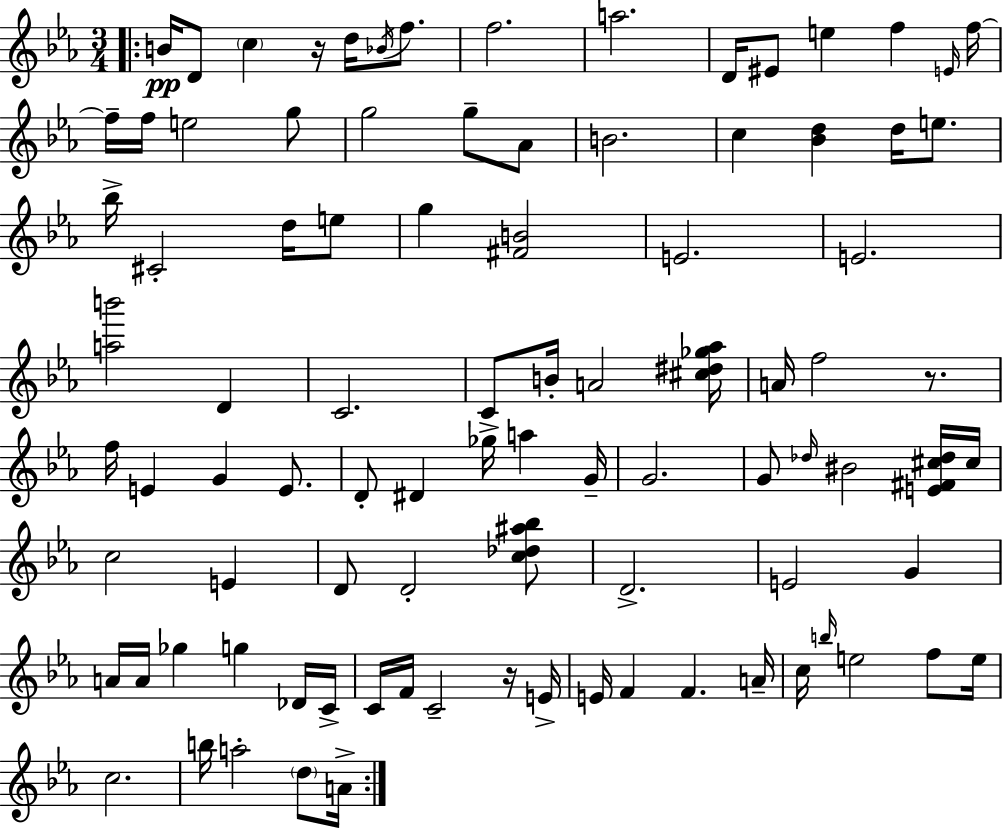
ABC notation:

X:1
T:
M:3/4
L:1/8
K:Eb
|: !pp!=B/2 D c2 z/2 d/2 {/_B/2} f3/2 | f6 | =a6 | D/2 ^E =e2 f2 {=E/2} f/2- |
!tenuto!f/2 f/2 =e4 g | g4 !tenuto!g A | =B6 | c2 [Bd]2 d/2 =e3/2 |
!accent!b/2 .^C4 d/2 =e | g2 [^F=B]4 | =E6 | =E6 |
[=a=b']4 D2 | C6 | C .=B/2 =A4 [^c^d_g_a]/2 | =A/2 f4 z3/2 |
f/2 =E2 G2 =E3/2 | .D ^D2 !accent!_g/2 =a2 !tenuto!=G/2 | G6 | G {_d/2} ^B4 [=E^F^c_d]/2 ^c/2 |
c4 =E2 | D .D4 [c_d^ab] | !accent!D6 | =E4 G2 |
=A/2 =A/2 _g2 =g2 _D/2 !accent!C/2 | C/2 F/2 !tenuto!C4 z/2 !accent!=E/2 | =E/2 F2 F3 !tenuto!=A/2 | c/2 {=b/2} =e4 f =e/2 |
c6 | =b/2 .=a4 d !accent!=A/2 :|